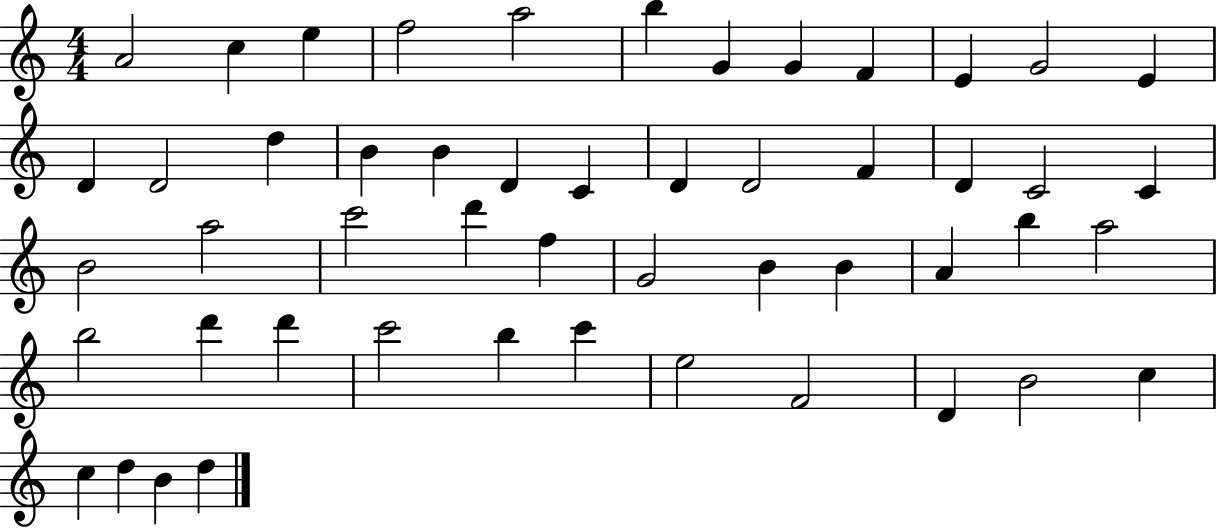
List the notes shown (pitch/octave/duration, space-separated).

A4/h C5/q E5/q F5/h A5/h B5/q G4/q G4/q F4/q E4/q G4/h E4/q D4/q D4/h D5/q B4/q B4/q D4/q C4/q D4/q D4/h F4/q D4/q C4/h C4/q B4/h A5/h C6/h D6/q F5/q G4/h B4/q B4/q A4/q B5/q A5/h B5/h D6/q D6/q C6/h B5/q C6/q E5/h F4/h D4/q B4/h C5/q C5/q D5/q B4/q D5/q